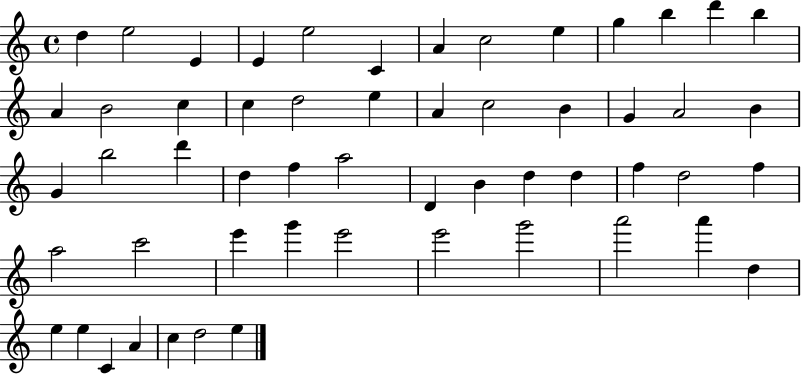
D5/q E5/h E4/q E4/q E5/h C4/q A4/q C5/h E5/q G5/q B5/q D6/q B5/q A4/q B4/h C5/q C5/q D5/h E5/q A4/q C5/h B4/q G4/q A4/h B4/q G4/q B5/h D6/q D5/q F5/q A5/h D4/q B4/q D5/q D5/q F5/q D5/h F5/q A5/h C6/h E6/q G6/q E6/h E6/h G6/h A6/h A6/q D5/q E5/q E5/q C4/q A4/q C5/q D5/h E5/q